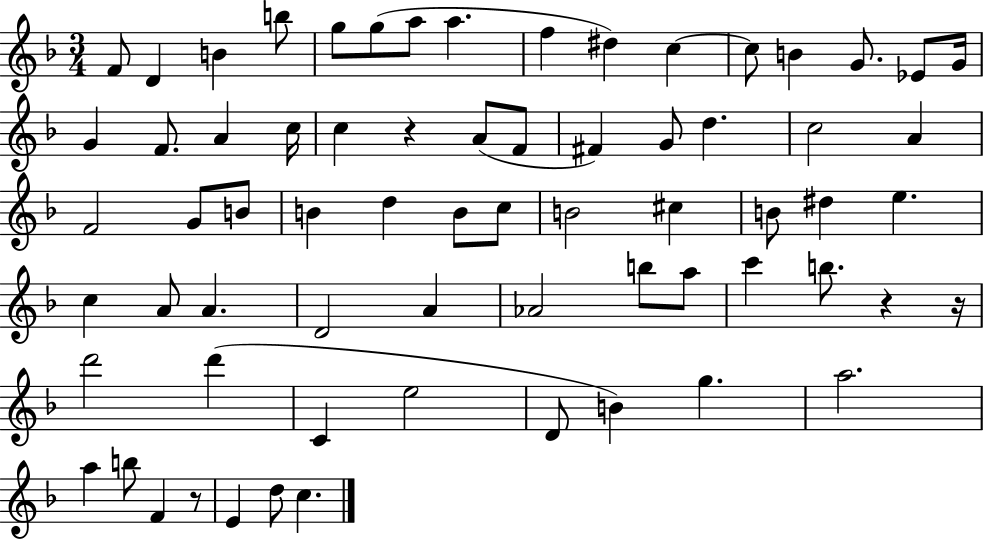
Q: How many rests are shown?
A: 4